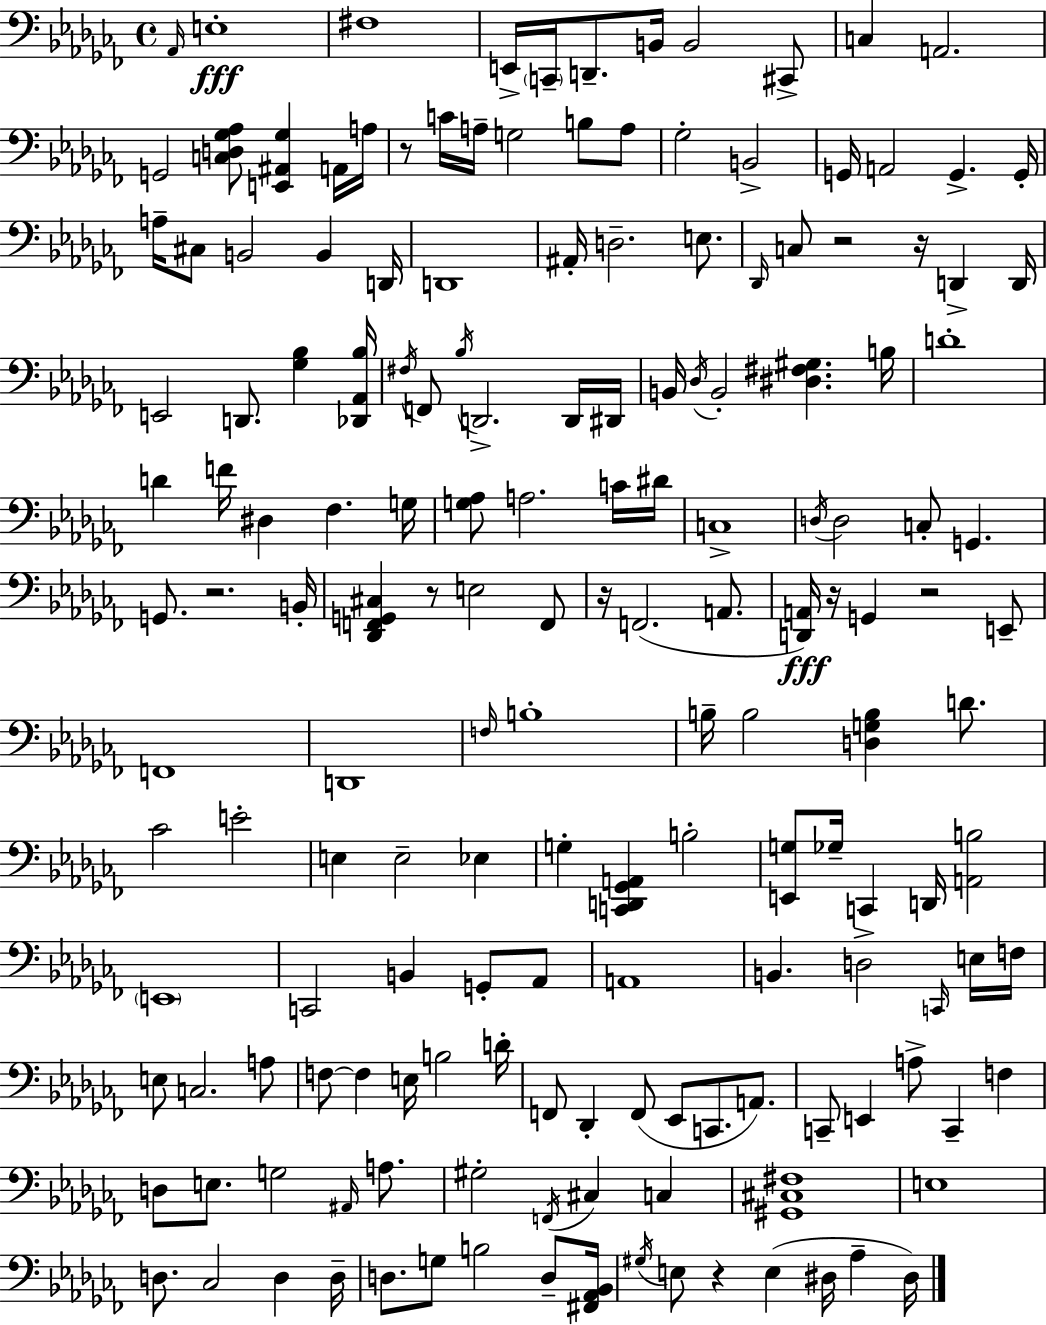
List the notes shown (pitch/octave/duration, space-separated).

{Ab2/s} E3/w F#3/w E2/s C2/s D2/e. B2/s B2/h C#2/e C3/q A2/h. G2/h [C3,D3,Gb3,Ab3]/e [E2,A#2,Gb3]/q A2/s A3/s R/e C4/s A3/s G3/h B3/e A3/e Gb3/h B2/h G2/s A2/h G2/q. G2/s A3/s C#3/e B2/h B2/q D2/s D2/w A#2/s D3/h. E3/e. {Db2/s} C3/e R/h R/s D2/q D2/s E2/h D2/e. [Gb3,Bb3]/q [Db2,Ab2,Bb3]/s {F#3/s} F2/e {Bb3/s} D2/h. D2/s D#2/s B2/s {Db3/s} B2/h [D#3,F#3,G#3]/q. B3/s D4/w D4/q F4/s D#3/q Fb3/q. G3/s [G3,Ab3]/e A3/h. C4/s D#4/s C3/w {D3/s} D3/h C3/e G2/q. G2/e. R/h. B2/s [Db2,F2,G2,C#3]/q R/e E3/h F2/e R/s F2/h. A2/e. [D2,A2]/s R/s G2/q R/h E2/e F2/w D2/w {F3/s} B3/w B3/s B3/h [D3,G3,B3]/q D4/e. Cb4/h E4/h E3/q E3/h Eb3/q G3/q [C2,D2,Gb2,A2]/q B3/h [E2,G3]/e Gb3/s C2/q D2/s [A2,B3]/h E2/w C2/h B2/q G2/e Ab2/e A2/w B2/q. D3/h {C2/s} E3/s F3/s E3/e C3/h. A3/e F3/e F3/q E3/s B3/h D4/s F2/e Db2/q F2/e Eb2/e C2/e. A2/e. C2/e E2/q A3/e C2/q F3/q D3/e E3/e. G3/h {A#2/s} A3/e. G#3/h {F2/s} C#3/q C3/q [G#2,C#3,F#3]/w E3/w D3/e. Cb3/h D3/q D3/s D3/e. G3/e B3/h D3/e [F#2,Ab2,Bb2]/s {G#3/s} E3/e R/q E3/q D#3/s Ab3/q D#3/s